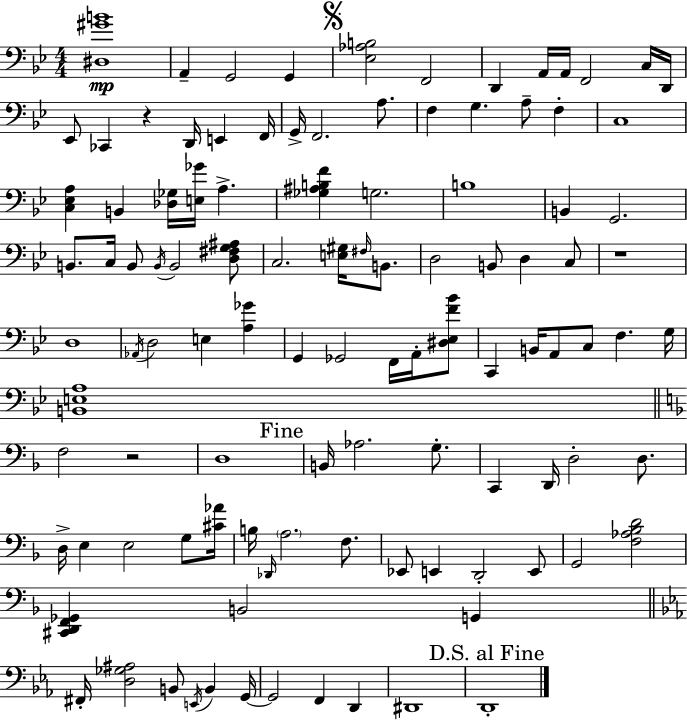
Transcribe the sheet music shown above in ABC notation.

X:1
T:
M:4/4
L:1/8
K:Bb clef=bass
!mp![^D,^G=B]8 | !tenuto!A,,2 G,,4 G,,2 !segno!| [E,_A,=B,]4 F,,4 | D,,2 A,,/2 A,,/2 F,,4 C,/2 D,,/2 |
E,, _C,,2 z2 D,,/2 =E,,2 F,,/2 | !accent!G,,/2 F,,6 A,3/2 | F,2 G,3 !tenuto!A, .F,2 | C,8 |
[C,E,A,]2 =B,,2 [_D,_G,]/2 [=E,_G]/2 !accent!A,3 | [_G,^A,=B,F]2 =G,6 | =B,8 | =B,,2 G,,6 |
=B,,3/2 C,/2 =B,, {/=B,,/2} =B,,4 [D,^F,G,^A,] | C,6 [=E,^G,]/2 {^F,/2} =B,,3/2 | D,4 =B,, D,2 C, | z8 |
D,8 | {/_A,,/2} D,4 =E,2 [=A,_G]2 | G,,2 _G,,4 F,,/2 .A,,/2 [^D,E,FB] | C,,2 =B,,/2 A,, C, F,3 G,/2 |
[=B,,=E,A,]8 ||
K:F clef=bass
F,4 z4 | D,8 "^Fine"| =B,,/2 _A,6 .G,3/2 | C,,2 D,,/2 .D,4 D,3/2 |
!accent!D,/2 E,2 E,4 G, [^C_A]/2 | =B,/2 {_D,,/2} A,6 F,3/2 | _E,, =E,,2 .D,,4 =E,, | G,,4 [F,_A,B,D]4 |
[^C,,D,,F,,_G,,]2 =B,,4 =G,,2 ||
K:Eb clef=bass
.^F,,/2 [D,_G,^A,]4 =B,, {/=E,,/2} =B,,2 =G,,/2- | G,,4 F,,2 D,,2 | ^D,,8 | .D,,8 "^D.S. al Fine"|]